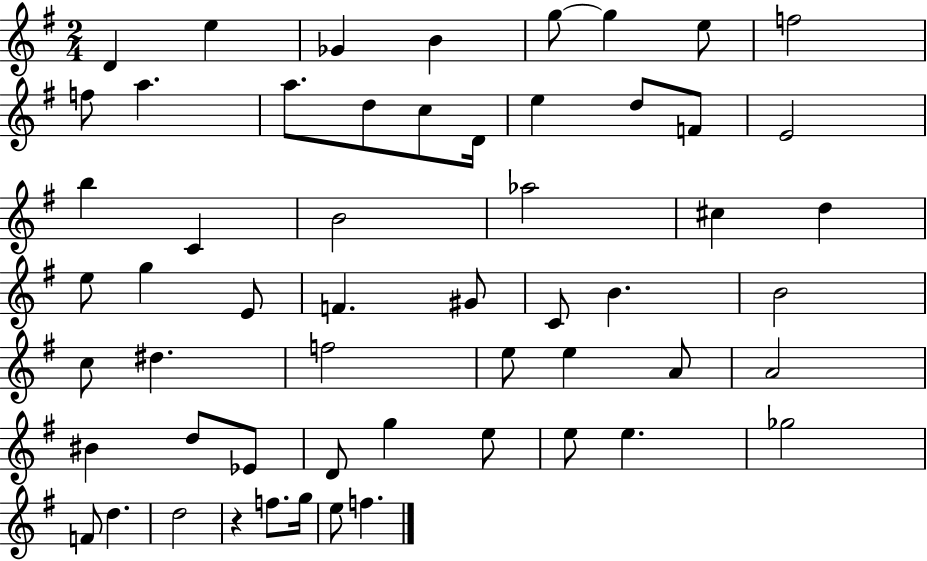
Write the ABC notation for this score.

X:1
T:
M:2/4
L:1/8
K:G
D2 e2 | _G2 B2 | g- g2 e | =f4 |
=f a3 | a3/2 d c D/2 | e2 d =F | E4 |
b2 C2 | B4 | _a4 | ^c2 d2 |
e g2 E | =F3 ^G | C B3 | B4 |
c ^d3 | =f4 | e e2 A | A4 |
^B2 d _E | D g2 e | e e3 | _g4 |
=F d3 | d4 | z2 =f3/2 g/2 | e =f3 |]